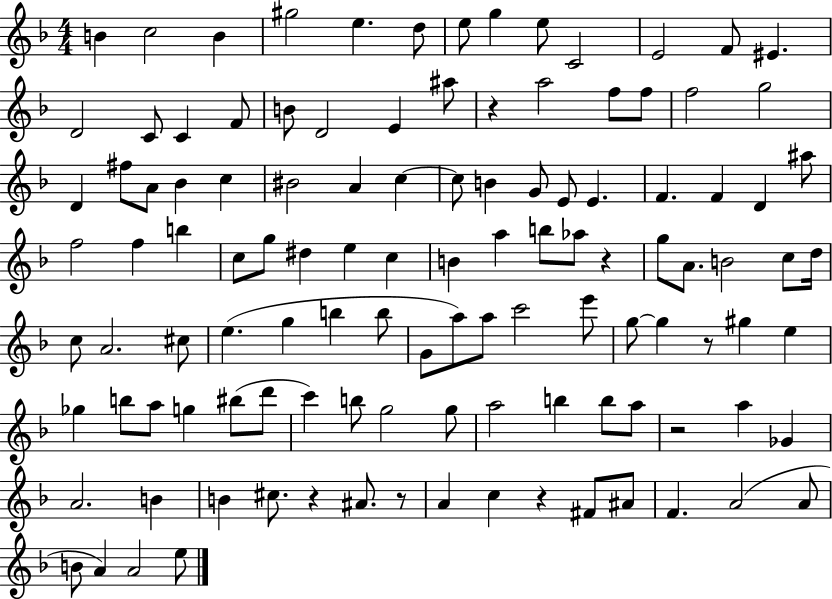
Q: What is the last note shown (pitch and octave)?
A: E5